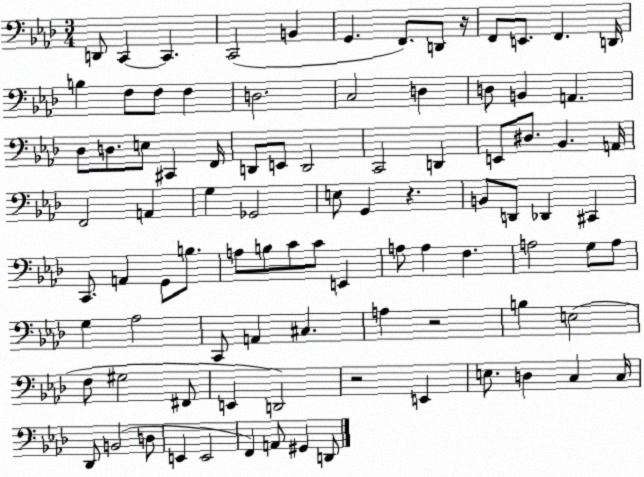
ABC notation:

X:1
T:
M:3/4
L:1/8
K:Ab clef=bass
=D,, C,,2- C,,3 | (C,,4 =B,,2 | G,,3 F,,3/2) =D,, z/2 | F,, =E,,3/2 F,,3 =D,,/2 |
=B,2 F, F, F,2 | =D,6 | C,4 =D,2 | =D, =B,,2 =A,,3 |
D, =D,3/2 =E, ^C,,2 F,,/2 | =D,, =E,, =D,,4 | C,,4 =D,,2 | =E,, ^D,3/2 B,,3 =A,,/2 |
F,,4 =A,,2 | G,2 _G,,4 | =E, G,,2 z3 | =B,, =D,, _D,,2 ^C,,2 |
C,,3/2 =A,,2 G,, =B,3/2 | =A, =B, C C =E,,2 | =A, =A,2 F,3 | =A,4 G, =A, |
G,2 A,4 | C,, =A,,2 ^C,3 | =A,2 z4 | =B,2 (=E,4 |
F, ^G,4 ^F,, | =E,,2 =D,,4) | z4 =E,,2 | =E,3/2 =D,2 C,2 C,/2 |
D,, (=B,,4 =D, | =E,,2 =E,,4 | F,,2) =A,, ^G,,2 =D,, |]